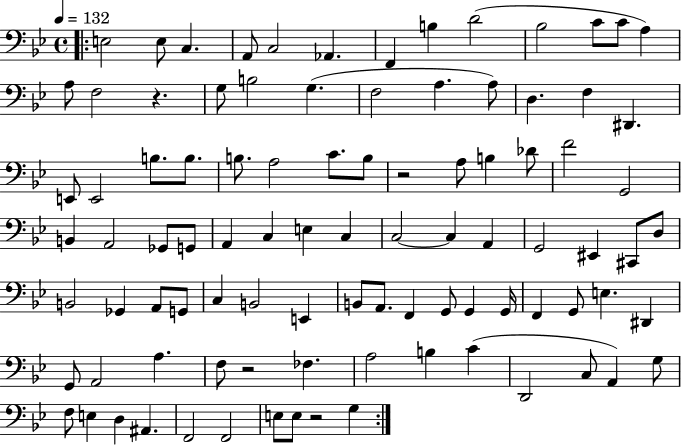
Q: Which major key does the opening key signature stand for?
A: Bb major